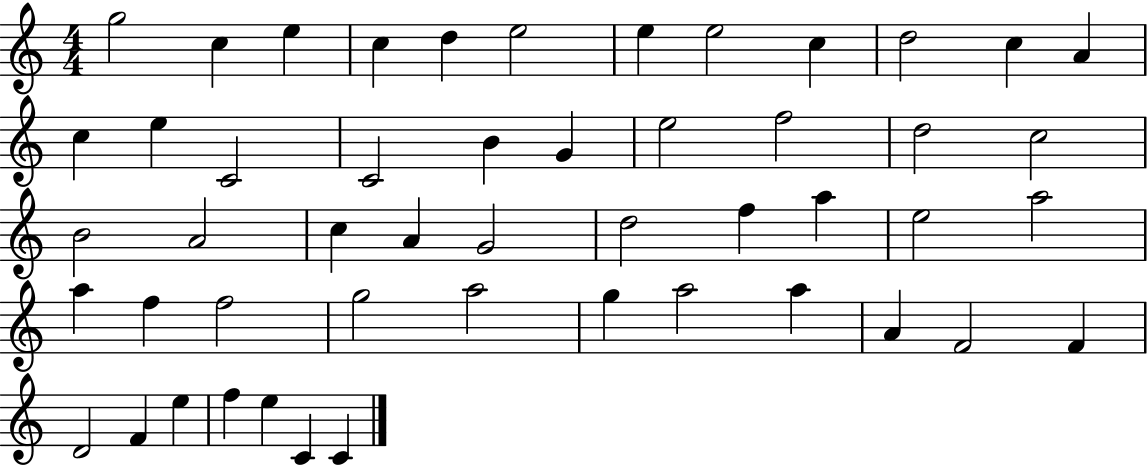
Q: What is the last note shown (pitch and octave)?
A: C4